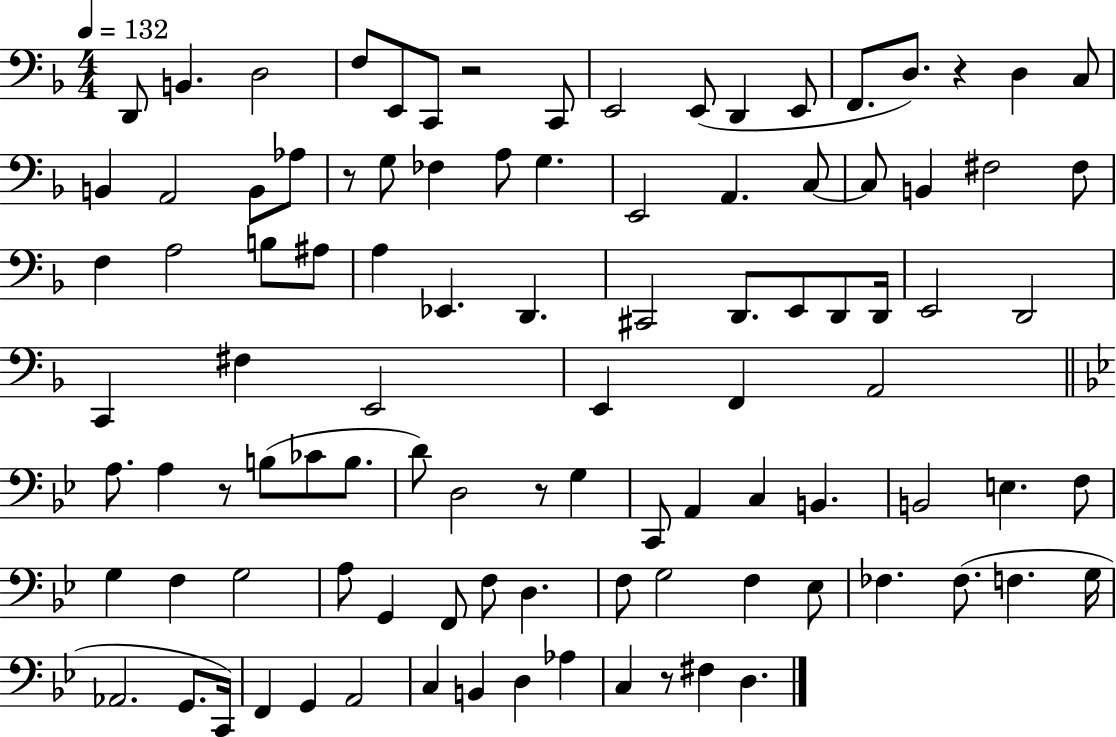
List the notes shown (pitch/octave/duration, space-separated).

D2/e B2/q. D3/h F3/e E2/e C2/e R/h C2/e E2/h E2/e D2/q E2/e F2/e. D3/e. R/q D3/q C3/e B2/q A2/h B2/e Ab3/e R/e G3/e Fb3/q A3/e G3/q. E2/h A2/q. C3/e C3/e B2/q F#3/h F#3/e F3/q A3/h B3/e A#3/e A3/q Eb2/q. D2/q. C#2/h D2/e. E2/e D2/e D2/s E2/h D2/h C2/q F#3/q E2/h E2/q F2/q A2/h A3/e. A3/q R/e B3/e Cb4/e B3/e. D4/e D3/h R/e G3/q C2/e A2/q C3/q B2/q. B2/h E3/q. F3/e G3/q F3/q G3/h A3/e G2/q F2/e F3/e D3/q. F3/e G3/h F3/q Eb3/e Fb3/q. Fb3/e. F3/q. G3/s Ab2/h. G2/e. C2/s F2/q G2/q A2/h C3/q B2/q D3/q Ab3/q C3/q R/e F#3/q D3/q.